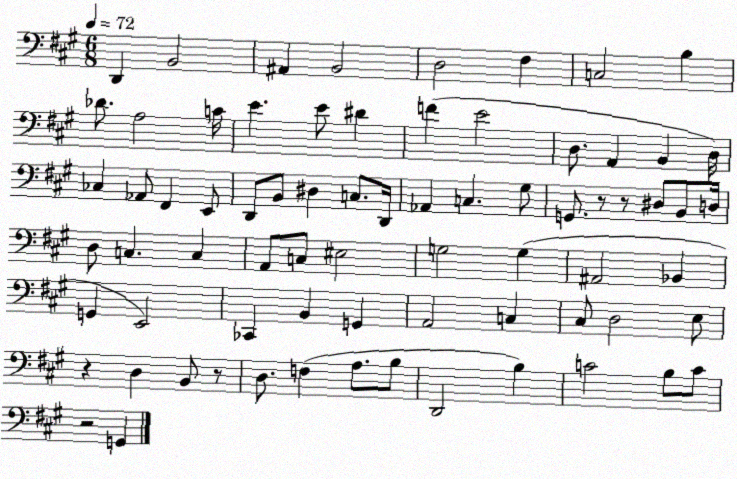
X:1
T:
M:6/8
L:1/8
Q:1/4=72
K:A clef=bass
D,,2 B,,4 | ^A,,2 B,,4 | D,4 F,2 | =C,4 B,2 |
_D3/2 A,4 =C/2 | E3 E ^D2 | (=F2 E4 | D,3/2 A,,2 B,,2 D,/2) |
_C,2 _A,, F,,2 E,, | D,, B,, ^D,2 =C,3/2 =D,,/2 | _A,,2 =C,3 G, | =G,,3/2 z z ^D, B,, =D,/2 |
D, =C,3 =C,2 | A,, =C, ^E,4 | =G,4 (=G,2 | ^A,,4 _B,,2 |
=G,,2 E,,4) | _C,,2 B,,2 =G,,2 | A,,4 =C,2 | C, D,4 E, |
z2 D,2 B,, z | D,3/2 (=F,2 A,3/2 B, | D,,4 B,2) | =C4 B, =C |
z4 =G,,2 |]